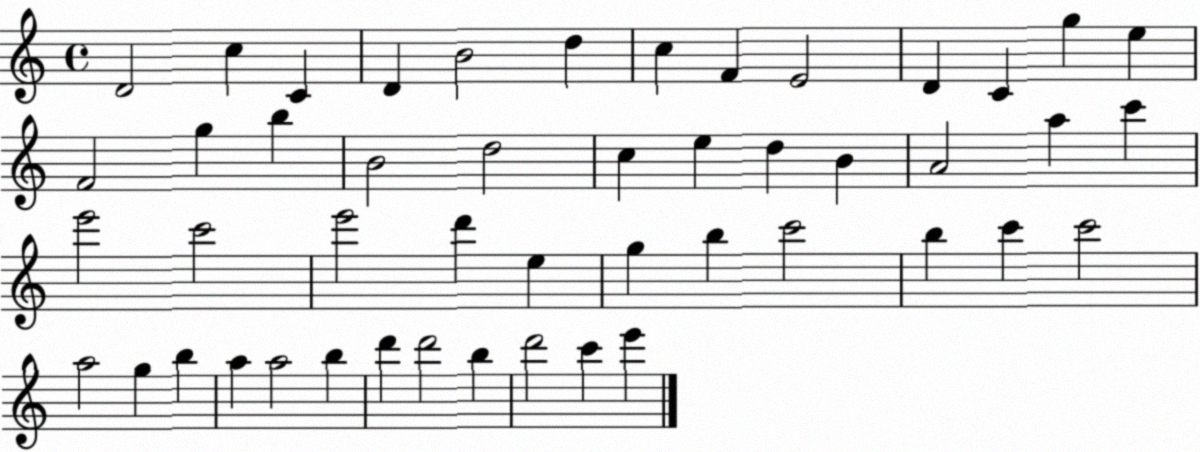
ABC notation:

X:1
T:
M:C
L:1/8
K:C
D4 c2 C2 | D2 B4 d2 | c2 F2 E4 | D2 C2 g2 e2 |
F4 g2 b2 | B4 d4 | c2 e2 d2 B2 | A4 a2 c'2 |
e'4 c'4 | e'4 d'2 e2 | g2 b2 c'4 | b2 c'2 c'4 |
a4 g2 b2 | a2 a4 b2 | d'2 d'4 b2 | d'4 c'2 e'2 |]